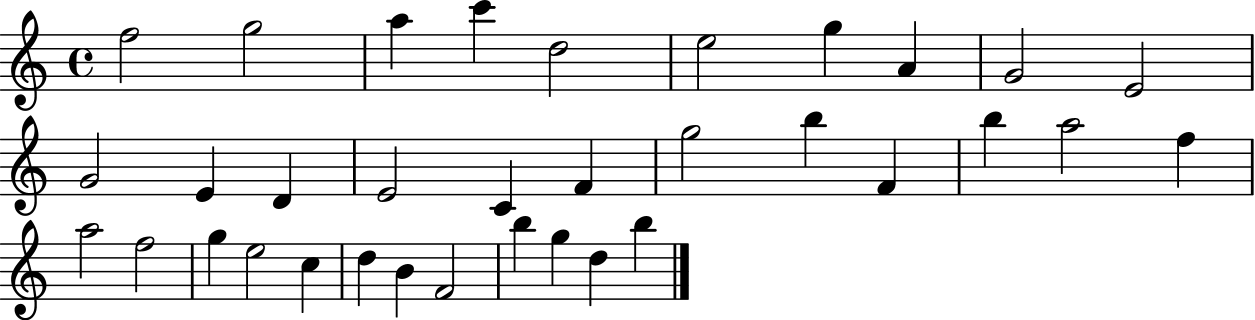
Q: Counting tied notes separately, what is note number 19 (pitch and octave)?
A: F4